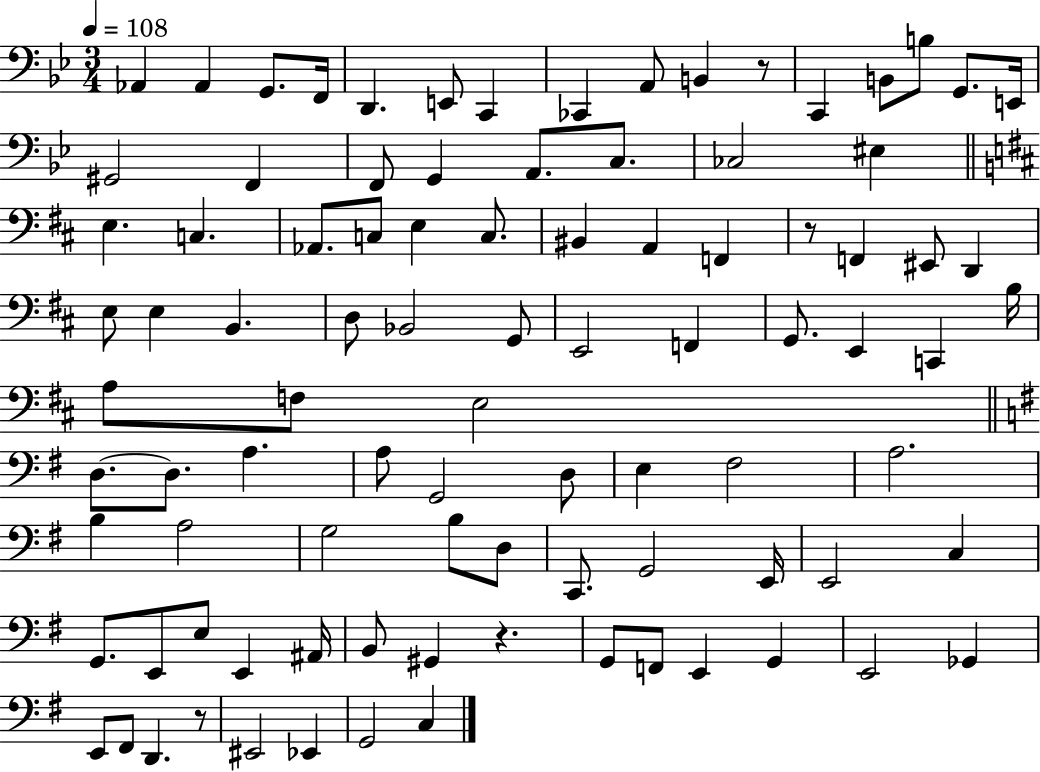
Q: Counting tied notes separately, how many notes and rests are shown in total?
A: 93